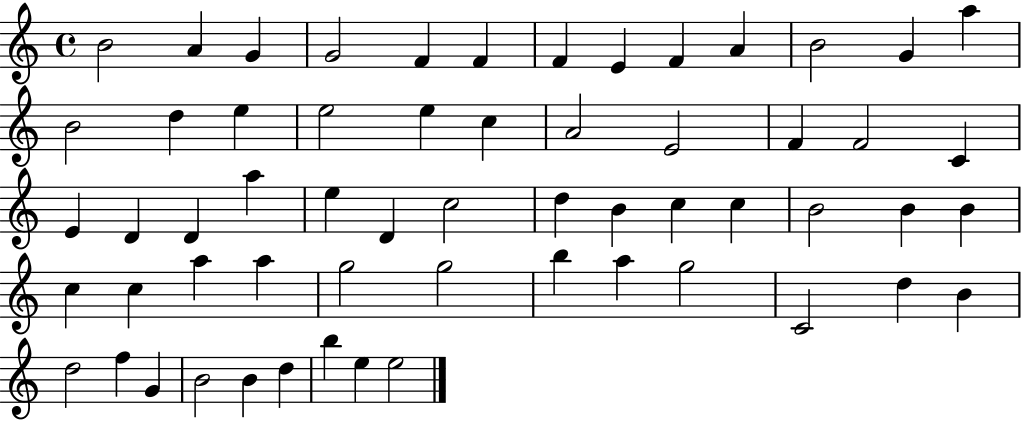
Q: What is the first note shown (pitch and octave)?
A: B4